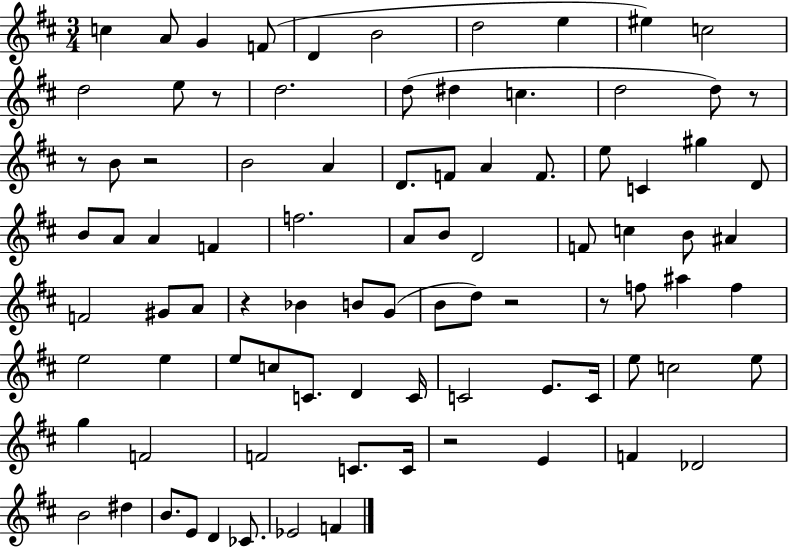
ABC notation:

X:1
T:
M:3/4
L:1/8
K:D
=c2 A G2 (=F | D2 B4 | d4 e2 | ^e2) =c4 |
d4 e z | d6 | (d ^d2 =c3 | d4 d) z |
z B z4 | B4 A2 | D3/2 =F A2 =F3/2 | e =C2 ^g2 D |
B A A2 =F2 | =f6 | A B D4 | =F =c2 B ^A2 |
=F4 ^G A | z2 _B2 =B (G | B d) z4 | z =f ^a2 =f2 |
e4 e2 | e =c =C3/2 D2 =C/2 | =C4 E3/2 =C/2 | e =c4 e |
g2 =F4 | =F4 =C3/2 =C/2 | z4 E2 | =F2 _D4 |
B4 ^d2 | B3/2 E D2 _C3/2 | _E4 =F2 |]